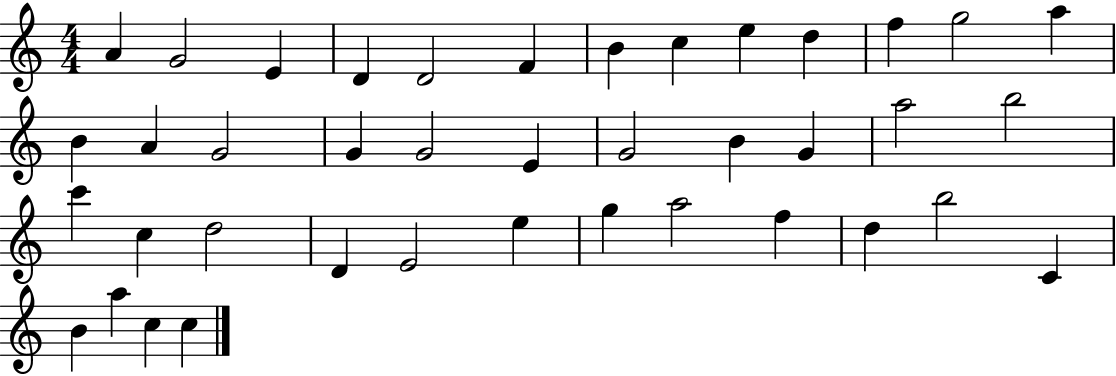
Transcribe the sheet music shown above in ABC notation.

X:1
T:
M:4/4
L:1/8
K:C
A2 G4 E2 | D2 D4 F2 | B2 c2 e2 d2 | f2 g4 a2 |
B2 A2 G4 | G2 G4 E2 | G4 B2 G2 | a4 b4 |
c'2 c2 d4 | D2 E4 e2 | g2 a4 f2 | d2 b4 C2 |
B2 a2 c2 c2 |]